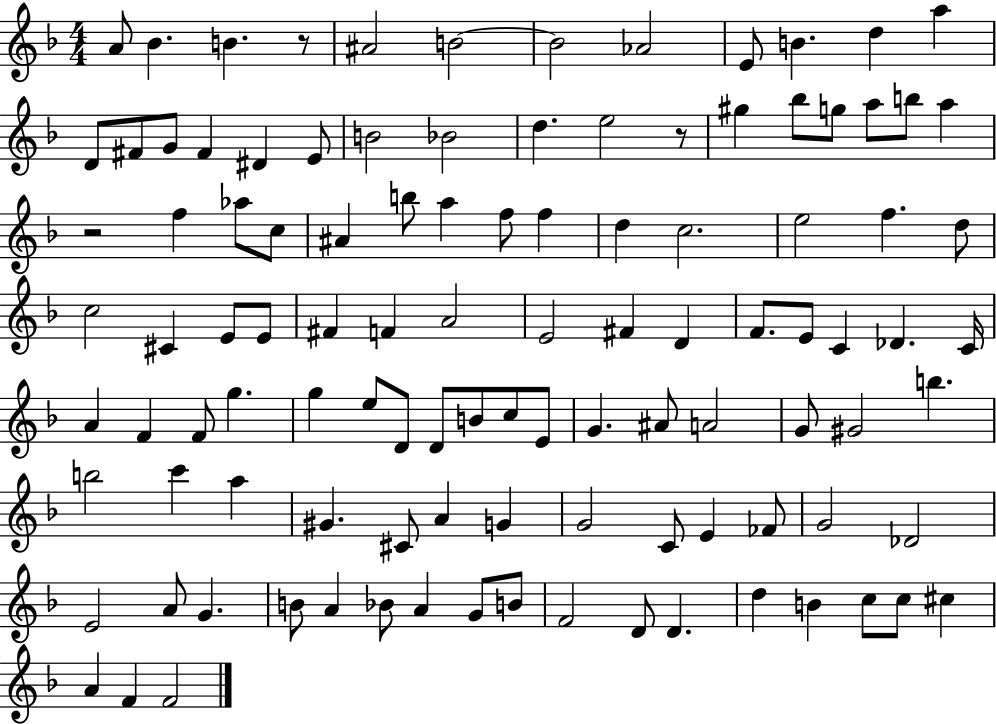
A4/e Bb4/q. B4/q. R/e A#4/h B4/h B4/h Ab4/h E4/e B4/q. D5/q A5/q D4/e F#4/e G4/e F#4/q D#4/q E4/e B4/h Bb4/h D5/q. E5/h R/e G#5/q Bb5/e G5/e A5/e B5/e A5/q R/h F5/q Ab5/e C5/e A#4/q B5/e A5/q F5/e F5/q D5/q C5/h. E5/h F5/q. D5/e C5/h C#4/q E4/e E4/e F#4/q F4/q A4/h E4/h F#4/q D4/q F4/e. E4/e C4/q Db4/q. C4/s A4/q F4/q F4/e G5/q. G5/q E5/e D4/e D4/e B4/e C5/e E4/e G4/q. A#4/e A4/h G4/e G#4/h B5/q. B5/h C6/q A5/q G#4/q. C#4/e A4/q G4/q G4/h C4/e E4/q Fb4/e G4/h Db4/h E4/h A4/e G4/q. B4/e A4/q Bb4/e A4/q G4/e B4/e F4/h D4/e D4/q. D5/q B4/q C5/e C5/e C#5/q A4/q F4/q F4/h